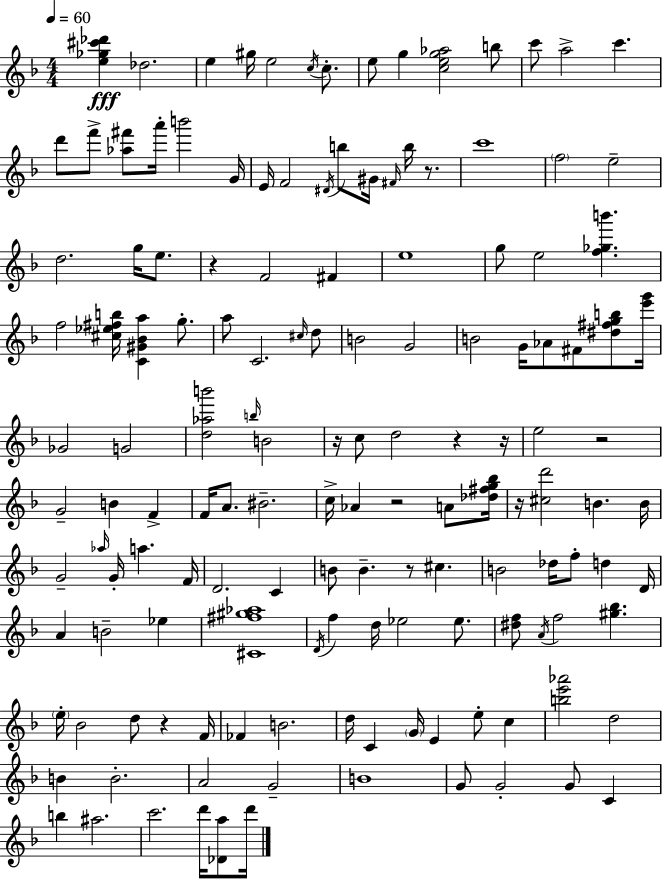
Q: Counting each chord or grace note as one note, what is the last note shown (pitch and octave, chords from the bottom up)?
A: D6